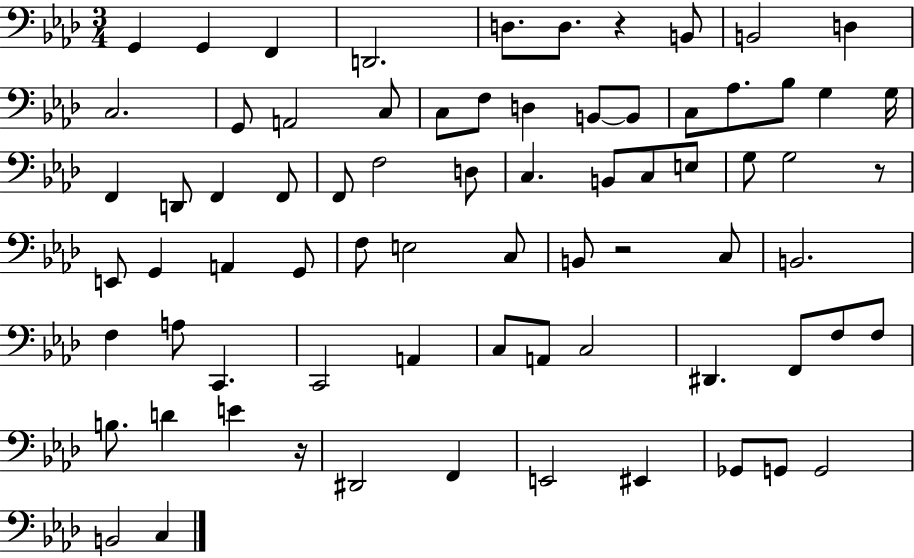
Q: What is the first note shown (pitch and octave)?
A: G2